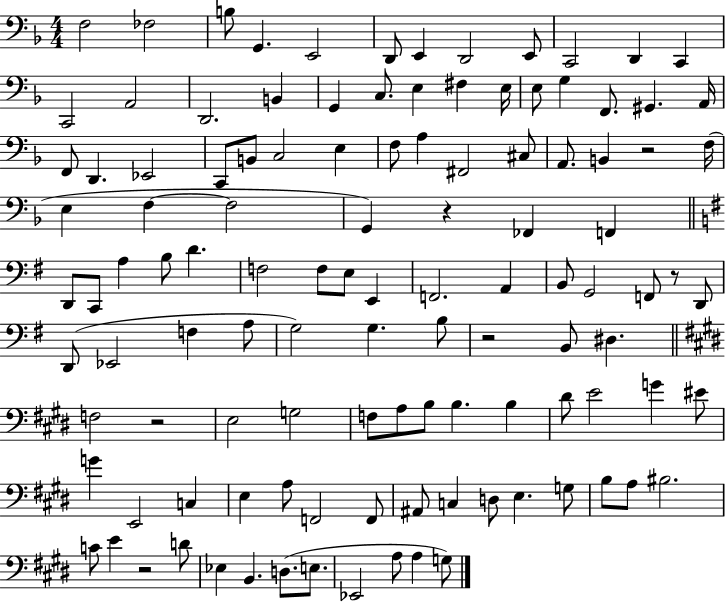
{
  \clef bass
  \numericTimeSignature
  \time 4/4
  \key f \major
  f2 fes2 | b8 g,4. e,2 | d,8 e,4 d,2 e,8 | c,2 d,4 c,4 | \break c,2 a,2 | d,2. b,4 | g,4 c8. e4 fis4 e16 | e8 g4 f,8. gis,4. a,16 | \break f,8 d,4. ees,2 | c,8 b,8 c2 e4 | f8 a4 fis,2 cis8 | a,8. b,4 r2 f16( | \break e4 f4~ f2 | g,4) r4 fes,4 f,4 | \bar "||" \break \key e \minor d,8 c,8 a4 b8 d'4. | f2 f8 e8 e,4 | f,2. a,4 | b,8 g,2 f,8 r8 d,8 | \break d,8( ees,2 f4 a8 | g2) g4. b8 | r2 b,8 dis4. | \bar "||" \break \key e \major f2 r2 | e2 g2 | f8 a8 b8 b4. b4 | dis'8 e'2 g'4 eis'8 | \break g'4 e,2 c4 | e4 a8 f,2 f,8 | ais,8 c4 d8 e4. g8 | b8 a8 bis2. | \break c'8 e'4 r2 d'8 | ees4 b,4. d8.( e8. | ees,2 a8 a4 g8) | \bar "|."
}